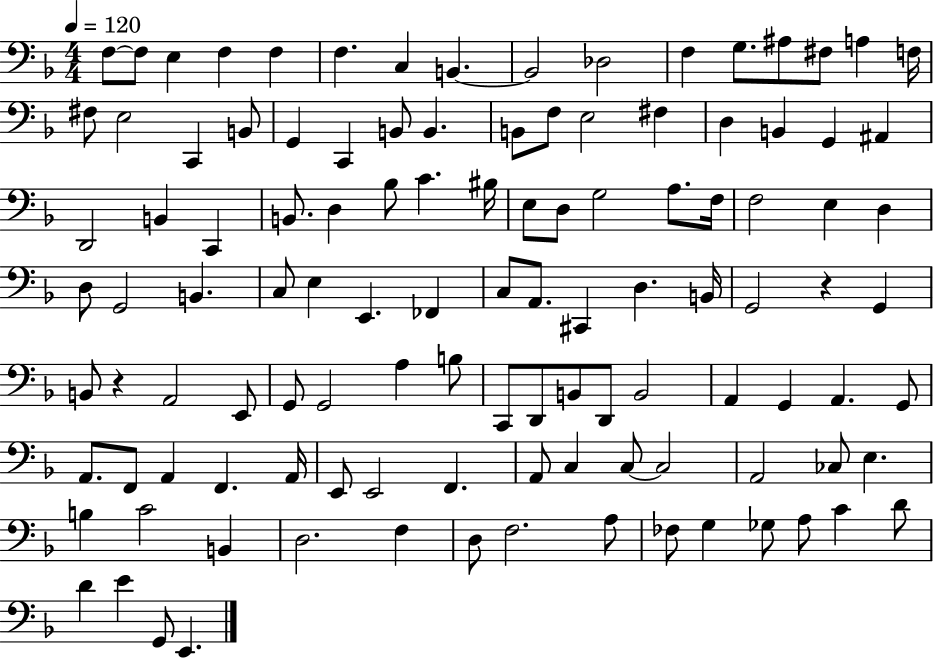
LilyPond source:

{
  \clef bass
  \numericTimeSignature
  \time 4/4
  \key f \major
  \tempo 4 = 120
  f8~ f8 e4 f4 f4 | f4. c4 b,4.~ | b,2 des2 | f4 g8. ais8 fis8 a4 f16 | \break fis8 e2 c,4 b,8 | g,4 c,4 b,8 b,4. | b,8 f8 e2 fis4 | d4 b,4 g,4 ais,4 | \break d,2 b,4 c,4 | b,8. d4 bes8 c'4. bis16 | e8 d8 g2 a8. f16 | f2 e4 d4 | \break d8 g,2 b,4. | c8 e4 e,4. fes,4 | c8 a,8. cis,4 d4. b,16 | g,2 r4 g,4 | \break b,8 r4 a,2 e,8 | g,8 g,2 a4 b8 | c,8 d,8 b,8 d,8 b,2 | a,4 g,4 a,4. g,8 | \break a,8. f,8 a,4 f,4. a,16 | e,8 e,2 f,4. | a,8 c4 c8~ c2 | a,2 ces8 e4. | \break b4 c'2 b,4 | d2. f4 | d8 f2. a8 | fes8 g4 ges8 a8 c'4 d'8 | \break d'4 e'4 g,8 e,4. | \bar "|."
}